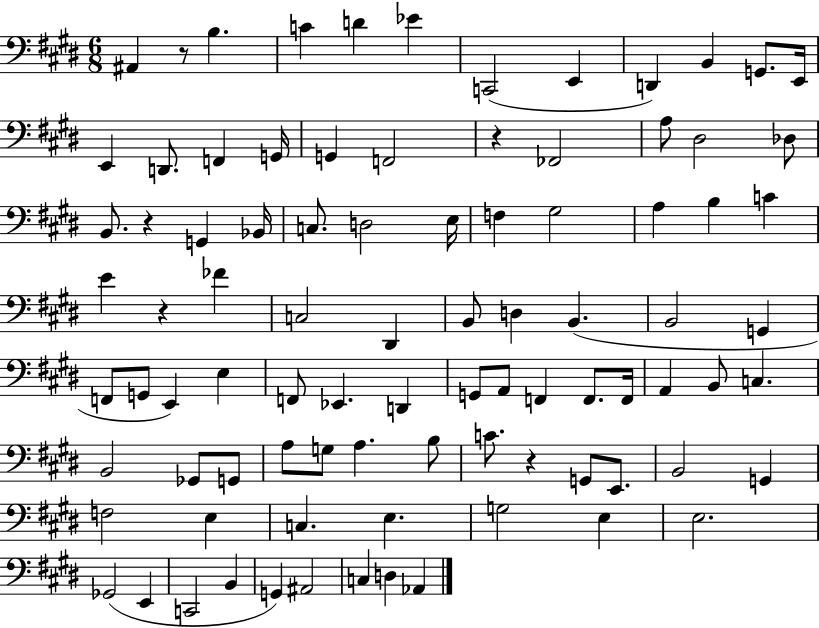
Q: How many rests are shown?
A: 5